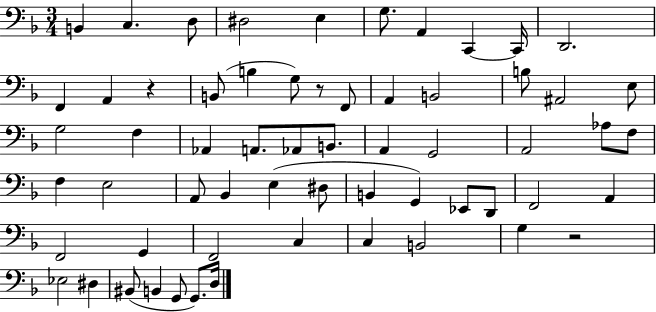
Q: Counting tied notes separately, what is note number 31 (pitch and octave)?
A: Ab3